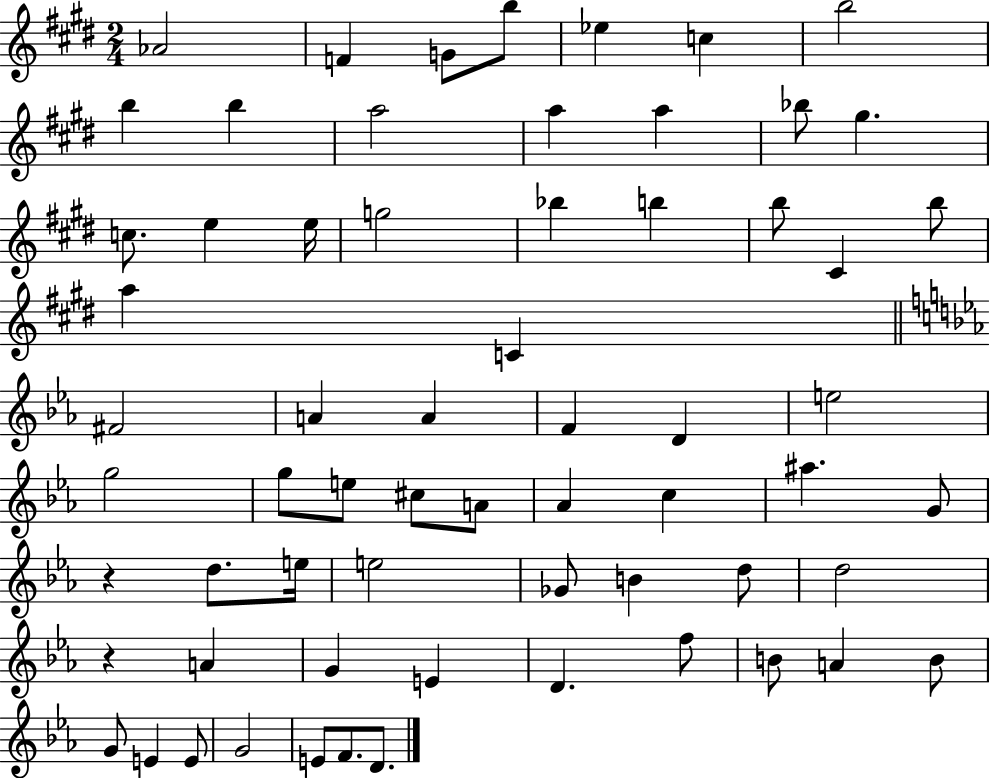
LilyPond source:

{
  \clef treble
  \numericTimeSignature
  \time 2/4
  \key e \major
  aes'2 | f'4 g'8 b''8 | ees''4 c''4 | b''2 | \break b''4 b''4 | a''2 | a''4 a''4 | bes''8 gis''4. | \break c''8. e''4 e''16 | g''2 | bes''4 b''4 | b''8 cis'4 b''8 | \break a''4 c'4 | \bar "||" \break \key c \minor fis'2 | a'4 a'4 | f'4 d'4 | e''2 | \break g''2 | g''8 e''8 cis''8 a'8 | aes'4 c''4 | ais''4. g'8 | \break r4 d''8. e''16 | e''2 | ges'8 b'4 d''8 | d''2 | \break r4 a'4 | g'4 e'4 | d'4. f''8 | b'8 a'4 b'8 | \break g'8 e'4 e'8 | g'2 | e'8 f'8. d'8. | \bar "|."
}